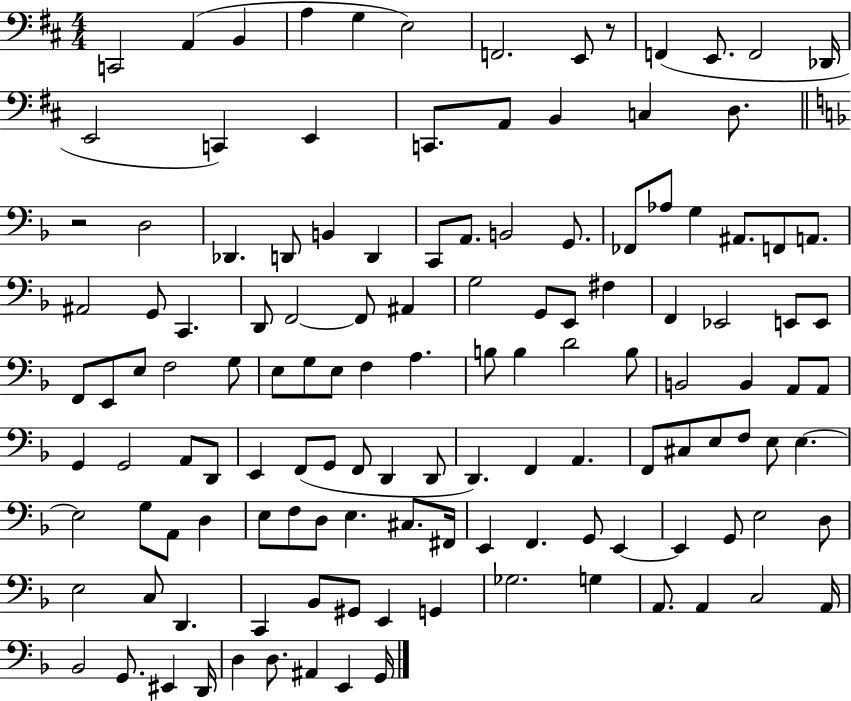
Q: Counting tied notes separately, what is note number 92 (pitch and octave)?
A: E3